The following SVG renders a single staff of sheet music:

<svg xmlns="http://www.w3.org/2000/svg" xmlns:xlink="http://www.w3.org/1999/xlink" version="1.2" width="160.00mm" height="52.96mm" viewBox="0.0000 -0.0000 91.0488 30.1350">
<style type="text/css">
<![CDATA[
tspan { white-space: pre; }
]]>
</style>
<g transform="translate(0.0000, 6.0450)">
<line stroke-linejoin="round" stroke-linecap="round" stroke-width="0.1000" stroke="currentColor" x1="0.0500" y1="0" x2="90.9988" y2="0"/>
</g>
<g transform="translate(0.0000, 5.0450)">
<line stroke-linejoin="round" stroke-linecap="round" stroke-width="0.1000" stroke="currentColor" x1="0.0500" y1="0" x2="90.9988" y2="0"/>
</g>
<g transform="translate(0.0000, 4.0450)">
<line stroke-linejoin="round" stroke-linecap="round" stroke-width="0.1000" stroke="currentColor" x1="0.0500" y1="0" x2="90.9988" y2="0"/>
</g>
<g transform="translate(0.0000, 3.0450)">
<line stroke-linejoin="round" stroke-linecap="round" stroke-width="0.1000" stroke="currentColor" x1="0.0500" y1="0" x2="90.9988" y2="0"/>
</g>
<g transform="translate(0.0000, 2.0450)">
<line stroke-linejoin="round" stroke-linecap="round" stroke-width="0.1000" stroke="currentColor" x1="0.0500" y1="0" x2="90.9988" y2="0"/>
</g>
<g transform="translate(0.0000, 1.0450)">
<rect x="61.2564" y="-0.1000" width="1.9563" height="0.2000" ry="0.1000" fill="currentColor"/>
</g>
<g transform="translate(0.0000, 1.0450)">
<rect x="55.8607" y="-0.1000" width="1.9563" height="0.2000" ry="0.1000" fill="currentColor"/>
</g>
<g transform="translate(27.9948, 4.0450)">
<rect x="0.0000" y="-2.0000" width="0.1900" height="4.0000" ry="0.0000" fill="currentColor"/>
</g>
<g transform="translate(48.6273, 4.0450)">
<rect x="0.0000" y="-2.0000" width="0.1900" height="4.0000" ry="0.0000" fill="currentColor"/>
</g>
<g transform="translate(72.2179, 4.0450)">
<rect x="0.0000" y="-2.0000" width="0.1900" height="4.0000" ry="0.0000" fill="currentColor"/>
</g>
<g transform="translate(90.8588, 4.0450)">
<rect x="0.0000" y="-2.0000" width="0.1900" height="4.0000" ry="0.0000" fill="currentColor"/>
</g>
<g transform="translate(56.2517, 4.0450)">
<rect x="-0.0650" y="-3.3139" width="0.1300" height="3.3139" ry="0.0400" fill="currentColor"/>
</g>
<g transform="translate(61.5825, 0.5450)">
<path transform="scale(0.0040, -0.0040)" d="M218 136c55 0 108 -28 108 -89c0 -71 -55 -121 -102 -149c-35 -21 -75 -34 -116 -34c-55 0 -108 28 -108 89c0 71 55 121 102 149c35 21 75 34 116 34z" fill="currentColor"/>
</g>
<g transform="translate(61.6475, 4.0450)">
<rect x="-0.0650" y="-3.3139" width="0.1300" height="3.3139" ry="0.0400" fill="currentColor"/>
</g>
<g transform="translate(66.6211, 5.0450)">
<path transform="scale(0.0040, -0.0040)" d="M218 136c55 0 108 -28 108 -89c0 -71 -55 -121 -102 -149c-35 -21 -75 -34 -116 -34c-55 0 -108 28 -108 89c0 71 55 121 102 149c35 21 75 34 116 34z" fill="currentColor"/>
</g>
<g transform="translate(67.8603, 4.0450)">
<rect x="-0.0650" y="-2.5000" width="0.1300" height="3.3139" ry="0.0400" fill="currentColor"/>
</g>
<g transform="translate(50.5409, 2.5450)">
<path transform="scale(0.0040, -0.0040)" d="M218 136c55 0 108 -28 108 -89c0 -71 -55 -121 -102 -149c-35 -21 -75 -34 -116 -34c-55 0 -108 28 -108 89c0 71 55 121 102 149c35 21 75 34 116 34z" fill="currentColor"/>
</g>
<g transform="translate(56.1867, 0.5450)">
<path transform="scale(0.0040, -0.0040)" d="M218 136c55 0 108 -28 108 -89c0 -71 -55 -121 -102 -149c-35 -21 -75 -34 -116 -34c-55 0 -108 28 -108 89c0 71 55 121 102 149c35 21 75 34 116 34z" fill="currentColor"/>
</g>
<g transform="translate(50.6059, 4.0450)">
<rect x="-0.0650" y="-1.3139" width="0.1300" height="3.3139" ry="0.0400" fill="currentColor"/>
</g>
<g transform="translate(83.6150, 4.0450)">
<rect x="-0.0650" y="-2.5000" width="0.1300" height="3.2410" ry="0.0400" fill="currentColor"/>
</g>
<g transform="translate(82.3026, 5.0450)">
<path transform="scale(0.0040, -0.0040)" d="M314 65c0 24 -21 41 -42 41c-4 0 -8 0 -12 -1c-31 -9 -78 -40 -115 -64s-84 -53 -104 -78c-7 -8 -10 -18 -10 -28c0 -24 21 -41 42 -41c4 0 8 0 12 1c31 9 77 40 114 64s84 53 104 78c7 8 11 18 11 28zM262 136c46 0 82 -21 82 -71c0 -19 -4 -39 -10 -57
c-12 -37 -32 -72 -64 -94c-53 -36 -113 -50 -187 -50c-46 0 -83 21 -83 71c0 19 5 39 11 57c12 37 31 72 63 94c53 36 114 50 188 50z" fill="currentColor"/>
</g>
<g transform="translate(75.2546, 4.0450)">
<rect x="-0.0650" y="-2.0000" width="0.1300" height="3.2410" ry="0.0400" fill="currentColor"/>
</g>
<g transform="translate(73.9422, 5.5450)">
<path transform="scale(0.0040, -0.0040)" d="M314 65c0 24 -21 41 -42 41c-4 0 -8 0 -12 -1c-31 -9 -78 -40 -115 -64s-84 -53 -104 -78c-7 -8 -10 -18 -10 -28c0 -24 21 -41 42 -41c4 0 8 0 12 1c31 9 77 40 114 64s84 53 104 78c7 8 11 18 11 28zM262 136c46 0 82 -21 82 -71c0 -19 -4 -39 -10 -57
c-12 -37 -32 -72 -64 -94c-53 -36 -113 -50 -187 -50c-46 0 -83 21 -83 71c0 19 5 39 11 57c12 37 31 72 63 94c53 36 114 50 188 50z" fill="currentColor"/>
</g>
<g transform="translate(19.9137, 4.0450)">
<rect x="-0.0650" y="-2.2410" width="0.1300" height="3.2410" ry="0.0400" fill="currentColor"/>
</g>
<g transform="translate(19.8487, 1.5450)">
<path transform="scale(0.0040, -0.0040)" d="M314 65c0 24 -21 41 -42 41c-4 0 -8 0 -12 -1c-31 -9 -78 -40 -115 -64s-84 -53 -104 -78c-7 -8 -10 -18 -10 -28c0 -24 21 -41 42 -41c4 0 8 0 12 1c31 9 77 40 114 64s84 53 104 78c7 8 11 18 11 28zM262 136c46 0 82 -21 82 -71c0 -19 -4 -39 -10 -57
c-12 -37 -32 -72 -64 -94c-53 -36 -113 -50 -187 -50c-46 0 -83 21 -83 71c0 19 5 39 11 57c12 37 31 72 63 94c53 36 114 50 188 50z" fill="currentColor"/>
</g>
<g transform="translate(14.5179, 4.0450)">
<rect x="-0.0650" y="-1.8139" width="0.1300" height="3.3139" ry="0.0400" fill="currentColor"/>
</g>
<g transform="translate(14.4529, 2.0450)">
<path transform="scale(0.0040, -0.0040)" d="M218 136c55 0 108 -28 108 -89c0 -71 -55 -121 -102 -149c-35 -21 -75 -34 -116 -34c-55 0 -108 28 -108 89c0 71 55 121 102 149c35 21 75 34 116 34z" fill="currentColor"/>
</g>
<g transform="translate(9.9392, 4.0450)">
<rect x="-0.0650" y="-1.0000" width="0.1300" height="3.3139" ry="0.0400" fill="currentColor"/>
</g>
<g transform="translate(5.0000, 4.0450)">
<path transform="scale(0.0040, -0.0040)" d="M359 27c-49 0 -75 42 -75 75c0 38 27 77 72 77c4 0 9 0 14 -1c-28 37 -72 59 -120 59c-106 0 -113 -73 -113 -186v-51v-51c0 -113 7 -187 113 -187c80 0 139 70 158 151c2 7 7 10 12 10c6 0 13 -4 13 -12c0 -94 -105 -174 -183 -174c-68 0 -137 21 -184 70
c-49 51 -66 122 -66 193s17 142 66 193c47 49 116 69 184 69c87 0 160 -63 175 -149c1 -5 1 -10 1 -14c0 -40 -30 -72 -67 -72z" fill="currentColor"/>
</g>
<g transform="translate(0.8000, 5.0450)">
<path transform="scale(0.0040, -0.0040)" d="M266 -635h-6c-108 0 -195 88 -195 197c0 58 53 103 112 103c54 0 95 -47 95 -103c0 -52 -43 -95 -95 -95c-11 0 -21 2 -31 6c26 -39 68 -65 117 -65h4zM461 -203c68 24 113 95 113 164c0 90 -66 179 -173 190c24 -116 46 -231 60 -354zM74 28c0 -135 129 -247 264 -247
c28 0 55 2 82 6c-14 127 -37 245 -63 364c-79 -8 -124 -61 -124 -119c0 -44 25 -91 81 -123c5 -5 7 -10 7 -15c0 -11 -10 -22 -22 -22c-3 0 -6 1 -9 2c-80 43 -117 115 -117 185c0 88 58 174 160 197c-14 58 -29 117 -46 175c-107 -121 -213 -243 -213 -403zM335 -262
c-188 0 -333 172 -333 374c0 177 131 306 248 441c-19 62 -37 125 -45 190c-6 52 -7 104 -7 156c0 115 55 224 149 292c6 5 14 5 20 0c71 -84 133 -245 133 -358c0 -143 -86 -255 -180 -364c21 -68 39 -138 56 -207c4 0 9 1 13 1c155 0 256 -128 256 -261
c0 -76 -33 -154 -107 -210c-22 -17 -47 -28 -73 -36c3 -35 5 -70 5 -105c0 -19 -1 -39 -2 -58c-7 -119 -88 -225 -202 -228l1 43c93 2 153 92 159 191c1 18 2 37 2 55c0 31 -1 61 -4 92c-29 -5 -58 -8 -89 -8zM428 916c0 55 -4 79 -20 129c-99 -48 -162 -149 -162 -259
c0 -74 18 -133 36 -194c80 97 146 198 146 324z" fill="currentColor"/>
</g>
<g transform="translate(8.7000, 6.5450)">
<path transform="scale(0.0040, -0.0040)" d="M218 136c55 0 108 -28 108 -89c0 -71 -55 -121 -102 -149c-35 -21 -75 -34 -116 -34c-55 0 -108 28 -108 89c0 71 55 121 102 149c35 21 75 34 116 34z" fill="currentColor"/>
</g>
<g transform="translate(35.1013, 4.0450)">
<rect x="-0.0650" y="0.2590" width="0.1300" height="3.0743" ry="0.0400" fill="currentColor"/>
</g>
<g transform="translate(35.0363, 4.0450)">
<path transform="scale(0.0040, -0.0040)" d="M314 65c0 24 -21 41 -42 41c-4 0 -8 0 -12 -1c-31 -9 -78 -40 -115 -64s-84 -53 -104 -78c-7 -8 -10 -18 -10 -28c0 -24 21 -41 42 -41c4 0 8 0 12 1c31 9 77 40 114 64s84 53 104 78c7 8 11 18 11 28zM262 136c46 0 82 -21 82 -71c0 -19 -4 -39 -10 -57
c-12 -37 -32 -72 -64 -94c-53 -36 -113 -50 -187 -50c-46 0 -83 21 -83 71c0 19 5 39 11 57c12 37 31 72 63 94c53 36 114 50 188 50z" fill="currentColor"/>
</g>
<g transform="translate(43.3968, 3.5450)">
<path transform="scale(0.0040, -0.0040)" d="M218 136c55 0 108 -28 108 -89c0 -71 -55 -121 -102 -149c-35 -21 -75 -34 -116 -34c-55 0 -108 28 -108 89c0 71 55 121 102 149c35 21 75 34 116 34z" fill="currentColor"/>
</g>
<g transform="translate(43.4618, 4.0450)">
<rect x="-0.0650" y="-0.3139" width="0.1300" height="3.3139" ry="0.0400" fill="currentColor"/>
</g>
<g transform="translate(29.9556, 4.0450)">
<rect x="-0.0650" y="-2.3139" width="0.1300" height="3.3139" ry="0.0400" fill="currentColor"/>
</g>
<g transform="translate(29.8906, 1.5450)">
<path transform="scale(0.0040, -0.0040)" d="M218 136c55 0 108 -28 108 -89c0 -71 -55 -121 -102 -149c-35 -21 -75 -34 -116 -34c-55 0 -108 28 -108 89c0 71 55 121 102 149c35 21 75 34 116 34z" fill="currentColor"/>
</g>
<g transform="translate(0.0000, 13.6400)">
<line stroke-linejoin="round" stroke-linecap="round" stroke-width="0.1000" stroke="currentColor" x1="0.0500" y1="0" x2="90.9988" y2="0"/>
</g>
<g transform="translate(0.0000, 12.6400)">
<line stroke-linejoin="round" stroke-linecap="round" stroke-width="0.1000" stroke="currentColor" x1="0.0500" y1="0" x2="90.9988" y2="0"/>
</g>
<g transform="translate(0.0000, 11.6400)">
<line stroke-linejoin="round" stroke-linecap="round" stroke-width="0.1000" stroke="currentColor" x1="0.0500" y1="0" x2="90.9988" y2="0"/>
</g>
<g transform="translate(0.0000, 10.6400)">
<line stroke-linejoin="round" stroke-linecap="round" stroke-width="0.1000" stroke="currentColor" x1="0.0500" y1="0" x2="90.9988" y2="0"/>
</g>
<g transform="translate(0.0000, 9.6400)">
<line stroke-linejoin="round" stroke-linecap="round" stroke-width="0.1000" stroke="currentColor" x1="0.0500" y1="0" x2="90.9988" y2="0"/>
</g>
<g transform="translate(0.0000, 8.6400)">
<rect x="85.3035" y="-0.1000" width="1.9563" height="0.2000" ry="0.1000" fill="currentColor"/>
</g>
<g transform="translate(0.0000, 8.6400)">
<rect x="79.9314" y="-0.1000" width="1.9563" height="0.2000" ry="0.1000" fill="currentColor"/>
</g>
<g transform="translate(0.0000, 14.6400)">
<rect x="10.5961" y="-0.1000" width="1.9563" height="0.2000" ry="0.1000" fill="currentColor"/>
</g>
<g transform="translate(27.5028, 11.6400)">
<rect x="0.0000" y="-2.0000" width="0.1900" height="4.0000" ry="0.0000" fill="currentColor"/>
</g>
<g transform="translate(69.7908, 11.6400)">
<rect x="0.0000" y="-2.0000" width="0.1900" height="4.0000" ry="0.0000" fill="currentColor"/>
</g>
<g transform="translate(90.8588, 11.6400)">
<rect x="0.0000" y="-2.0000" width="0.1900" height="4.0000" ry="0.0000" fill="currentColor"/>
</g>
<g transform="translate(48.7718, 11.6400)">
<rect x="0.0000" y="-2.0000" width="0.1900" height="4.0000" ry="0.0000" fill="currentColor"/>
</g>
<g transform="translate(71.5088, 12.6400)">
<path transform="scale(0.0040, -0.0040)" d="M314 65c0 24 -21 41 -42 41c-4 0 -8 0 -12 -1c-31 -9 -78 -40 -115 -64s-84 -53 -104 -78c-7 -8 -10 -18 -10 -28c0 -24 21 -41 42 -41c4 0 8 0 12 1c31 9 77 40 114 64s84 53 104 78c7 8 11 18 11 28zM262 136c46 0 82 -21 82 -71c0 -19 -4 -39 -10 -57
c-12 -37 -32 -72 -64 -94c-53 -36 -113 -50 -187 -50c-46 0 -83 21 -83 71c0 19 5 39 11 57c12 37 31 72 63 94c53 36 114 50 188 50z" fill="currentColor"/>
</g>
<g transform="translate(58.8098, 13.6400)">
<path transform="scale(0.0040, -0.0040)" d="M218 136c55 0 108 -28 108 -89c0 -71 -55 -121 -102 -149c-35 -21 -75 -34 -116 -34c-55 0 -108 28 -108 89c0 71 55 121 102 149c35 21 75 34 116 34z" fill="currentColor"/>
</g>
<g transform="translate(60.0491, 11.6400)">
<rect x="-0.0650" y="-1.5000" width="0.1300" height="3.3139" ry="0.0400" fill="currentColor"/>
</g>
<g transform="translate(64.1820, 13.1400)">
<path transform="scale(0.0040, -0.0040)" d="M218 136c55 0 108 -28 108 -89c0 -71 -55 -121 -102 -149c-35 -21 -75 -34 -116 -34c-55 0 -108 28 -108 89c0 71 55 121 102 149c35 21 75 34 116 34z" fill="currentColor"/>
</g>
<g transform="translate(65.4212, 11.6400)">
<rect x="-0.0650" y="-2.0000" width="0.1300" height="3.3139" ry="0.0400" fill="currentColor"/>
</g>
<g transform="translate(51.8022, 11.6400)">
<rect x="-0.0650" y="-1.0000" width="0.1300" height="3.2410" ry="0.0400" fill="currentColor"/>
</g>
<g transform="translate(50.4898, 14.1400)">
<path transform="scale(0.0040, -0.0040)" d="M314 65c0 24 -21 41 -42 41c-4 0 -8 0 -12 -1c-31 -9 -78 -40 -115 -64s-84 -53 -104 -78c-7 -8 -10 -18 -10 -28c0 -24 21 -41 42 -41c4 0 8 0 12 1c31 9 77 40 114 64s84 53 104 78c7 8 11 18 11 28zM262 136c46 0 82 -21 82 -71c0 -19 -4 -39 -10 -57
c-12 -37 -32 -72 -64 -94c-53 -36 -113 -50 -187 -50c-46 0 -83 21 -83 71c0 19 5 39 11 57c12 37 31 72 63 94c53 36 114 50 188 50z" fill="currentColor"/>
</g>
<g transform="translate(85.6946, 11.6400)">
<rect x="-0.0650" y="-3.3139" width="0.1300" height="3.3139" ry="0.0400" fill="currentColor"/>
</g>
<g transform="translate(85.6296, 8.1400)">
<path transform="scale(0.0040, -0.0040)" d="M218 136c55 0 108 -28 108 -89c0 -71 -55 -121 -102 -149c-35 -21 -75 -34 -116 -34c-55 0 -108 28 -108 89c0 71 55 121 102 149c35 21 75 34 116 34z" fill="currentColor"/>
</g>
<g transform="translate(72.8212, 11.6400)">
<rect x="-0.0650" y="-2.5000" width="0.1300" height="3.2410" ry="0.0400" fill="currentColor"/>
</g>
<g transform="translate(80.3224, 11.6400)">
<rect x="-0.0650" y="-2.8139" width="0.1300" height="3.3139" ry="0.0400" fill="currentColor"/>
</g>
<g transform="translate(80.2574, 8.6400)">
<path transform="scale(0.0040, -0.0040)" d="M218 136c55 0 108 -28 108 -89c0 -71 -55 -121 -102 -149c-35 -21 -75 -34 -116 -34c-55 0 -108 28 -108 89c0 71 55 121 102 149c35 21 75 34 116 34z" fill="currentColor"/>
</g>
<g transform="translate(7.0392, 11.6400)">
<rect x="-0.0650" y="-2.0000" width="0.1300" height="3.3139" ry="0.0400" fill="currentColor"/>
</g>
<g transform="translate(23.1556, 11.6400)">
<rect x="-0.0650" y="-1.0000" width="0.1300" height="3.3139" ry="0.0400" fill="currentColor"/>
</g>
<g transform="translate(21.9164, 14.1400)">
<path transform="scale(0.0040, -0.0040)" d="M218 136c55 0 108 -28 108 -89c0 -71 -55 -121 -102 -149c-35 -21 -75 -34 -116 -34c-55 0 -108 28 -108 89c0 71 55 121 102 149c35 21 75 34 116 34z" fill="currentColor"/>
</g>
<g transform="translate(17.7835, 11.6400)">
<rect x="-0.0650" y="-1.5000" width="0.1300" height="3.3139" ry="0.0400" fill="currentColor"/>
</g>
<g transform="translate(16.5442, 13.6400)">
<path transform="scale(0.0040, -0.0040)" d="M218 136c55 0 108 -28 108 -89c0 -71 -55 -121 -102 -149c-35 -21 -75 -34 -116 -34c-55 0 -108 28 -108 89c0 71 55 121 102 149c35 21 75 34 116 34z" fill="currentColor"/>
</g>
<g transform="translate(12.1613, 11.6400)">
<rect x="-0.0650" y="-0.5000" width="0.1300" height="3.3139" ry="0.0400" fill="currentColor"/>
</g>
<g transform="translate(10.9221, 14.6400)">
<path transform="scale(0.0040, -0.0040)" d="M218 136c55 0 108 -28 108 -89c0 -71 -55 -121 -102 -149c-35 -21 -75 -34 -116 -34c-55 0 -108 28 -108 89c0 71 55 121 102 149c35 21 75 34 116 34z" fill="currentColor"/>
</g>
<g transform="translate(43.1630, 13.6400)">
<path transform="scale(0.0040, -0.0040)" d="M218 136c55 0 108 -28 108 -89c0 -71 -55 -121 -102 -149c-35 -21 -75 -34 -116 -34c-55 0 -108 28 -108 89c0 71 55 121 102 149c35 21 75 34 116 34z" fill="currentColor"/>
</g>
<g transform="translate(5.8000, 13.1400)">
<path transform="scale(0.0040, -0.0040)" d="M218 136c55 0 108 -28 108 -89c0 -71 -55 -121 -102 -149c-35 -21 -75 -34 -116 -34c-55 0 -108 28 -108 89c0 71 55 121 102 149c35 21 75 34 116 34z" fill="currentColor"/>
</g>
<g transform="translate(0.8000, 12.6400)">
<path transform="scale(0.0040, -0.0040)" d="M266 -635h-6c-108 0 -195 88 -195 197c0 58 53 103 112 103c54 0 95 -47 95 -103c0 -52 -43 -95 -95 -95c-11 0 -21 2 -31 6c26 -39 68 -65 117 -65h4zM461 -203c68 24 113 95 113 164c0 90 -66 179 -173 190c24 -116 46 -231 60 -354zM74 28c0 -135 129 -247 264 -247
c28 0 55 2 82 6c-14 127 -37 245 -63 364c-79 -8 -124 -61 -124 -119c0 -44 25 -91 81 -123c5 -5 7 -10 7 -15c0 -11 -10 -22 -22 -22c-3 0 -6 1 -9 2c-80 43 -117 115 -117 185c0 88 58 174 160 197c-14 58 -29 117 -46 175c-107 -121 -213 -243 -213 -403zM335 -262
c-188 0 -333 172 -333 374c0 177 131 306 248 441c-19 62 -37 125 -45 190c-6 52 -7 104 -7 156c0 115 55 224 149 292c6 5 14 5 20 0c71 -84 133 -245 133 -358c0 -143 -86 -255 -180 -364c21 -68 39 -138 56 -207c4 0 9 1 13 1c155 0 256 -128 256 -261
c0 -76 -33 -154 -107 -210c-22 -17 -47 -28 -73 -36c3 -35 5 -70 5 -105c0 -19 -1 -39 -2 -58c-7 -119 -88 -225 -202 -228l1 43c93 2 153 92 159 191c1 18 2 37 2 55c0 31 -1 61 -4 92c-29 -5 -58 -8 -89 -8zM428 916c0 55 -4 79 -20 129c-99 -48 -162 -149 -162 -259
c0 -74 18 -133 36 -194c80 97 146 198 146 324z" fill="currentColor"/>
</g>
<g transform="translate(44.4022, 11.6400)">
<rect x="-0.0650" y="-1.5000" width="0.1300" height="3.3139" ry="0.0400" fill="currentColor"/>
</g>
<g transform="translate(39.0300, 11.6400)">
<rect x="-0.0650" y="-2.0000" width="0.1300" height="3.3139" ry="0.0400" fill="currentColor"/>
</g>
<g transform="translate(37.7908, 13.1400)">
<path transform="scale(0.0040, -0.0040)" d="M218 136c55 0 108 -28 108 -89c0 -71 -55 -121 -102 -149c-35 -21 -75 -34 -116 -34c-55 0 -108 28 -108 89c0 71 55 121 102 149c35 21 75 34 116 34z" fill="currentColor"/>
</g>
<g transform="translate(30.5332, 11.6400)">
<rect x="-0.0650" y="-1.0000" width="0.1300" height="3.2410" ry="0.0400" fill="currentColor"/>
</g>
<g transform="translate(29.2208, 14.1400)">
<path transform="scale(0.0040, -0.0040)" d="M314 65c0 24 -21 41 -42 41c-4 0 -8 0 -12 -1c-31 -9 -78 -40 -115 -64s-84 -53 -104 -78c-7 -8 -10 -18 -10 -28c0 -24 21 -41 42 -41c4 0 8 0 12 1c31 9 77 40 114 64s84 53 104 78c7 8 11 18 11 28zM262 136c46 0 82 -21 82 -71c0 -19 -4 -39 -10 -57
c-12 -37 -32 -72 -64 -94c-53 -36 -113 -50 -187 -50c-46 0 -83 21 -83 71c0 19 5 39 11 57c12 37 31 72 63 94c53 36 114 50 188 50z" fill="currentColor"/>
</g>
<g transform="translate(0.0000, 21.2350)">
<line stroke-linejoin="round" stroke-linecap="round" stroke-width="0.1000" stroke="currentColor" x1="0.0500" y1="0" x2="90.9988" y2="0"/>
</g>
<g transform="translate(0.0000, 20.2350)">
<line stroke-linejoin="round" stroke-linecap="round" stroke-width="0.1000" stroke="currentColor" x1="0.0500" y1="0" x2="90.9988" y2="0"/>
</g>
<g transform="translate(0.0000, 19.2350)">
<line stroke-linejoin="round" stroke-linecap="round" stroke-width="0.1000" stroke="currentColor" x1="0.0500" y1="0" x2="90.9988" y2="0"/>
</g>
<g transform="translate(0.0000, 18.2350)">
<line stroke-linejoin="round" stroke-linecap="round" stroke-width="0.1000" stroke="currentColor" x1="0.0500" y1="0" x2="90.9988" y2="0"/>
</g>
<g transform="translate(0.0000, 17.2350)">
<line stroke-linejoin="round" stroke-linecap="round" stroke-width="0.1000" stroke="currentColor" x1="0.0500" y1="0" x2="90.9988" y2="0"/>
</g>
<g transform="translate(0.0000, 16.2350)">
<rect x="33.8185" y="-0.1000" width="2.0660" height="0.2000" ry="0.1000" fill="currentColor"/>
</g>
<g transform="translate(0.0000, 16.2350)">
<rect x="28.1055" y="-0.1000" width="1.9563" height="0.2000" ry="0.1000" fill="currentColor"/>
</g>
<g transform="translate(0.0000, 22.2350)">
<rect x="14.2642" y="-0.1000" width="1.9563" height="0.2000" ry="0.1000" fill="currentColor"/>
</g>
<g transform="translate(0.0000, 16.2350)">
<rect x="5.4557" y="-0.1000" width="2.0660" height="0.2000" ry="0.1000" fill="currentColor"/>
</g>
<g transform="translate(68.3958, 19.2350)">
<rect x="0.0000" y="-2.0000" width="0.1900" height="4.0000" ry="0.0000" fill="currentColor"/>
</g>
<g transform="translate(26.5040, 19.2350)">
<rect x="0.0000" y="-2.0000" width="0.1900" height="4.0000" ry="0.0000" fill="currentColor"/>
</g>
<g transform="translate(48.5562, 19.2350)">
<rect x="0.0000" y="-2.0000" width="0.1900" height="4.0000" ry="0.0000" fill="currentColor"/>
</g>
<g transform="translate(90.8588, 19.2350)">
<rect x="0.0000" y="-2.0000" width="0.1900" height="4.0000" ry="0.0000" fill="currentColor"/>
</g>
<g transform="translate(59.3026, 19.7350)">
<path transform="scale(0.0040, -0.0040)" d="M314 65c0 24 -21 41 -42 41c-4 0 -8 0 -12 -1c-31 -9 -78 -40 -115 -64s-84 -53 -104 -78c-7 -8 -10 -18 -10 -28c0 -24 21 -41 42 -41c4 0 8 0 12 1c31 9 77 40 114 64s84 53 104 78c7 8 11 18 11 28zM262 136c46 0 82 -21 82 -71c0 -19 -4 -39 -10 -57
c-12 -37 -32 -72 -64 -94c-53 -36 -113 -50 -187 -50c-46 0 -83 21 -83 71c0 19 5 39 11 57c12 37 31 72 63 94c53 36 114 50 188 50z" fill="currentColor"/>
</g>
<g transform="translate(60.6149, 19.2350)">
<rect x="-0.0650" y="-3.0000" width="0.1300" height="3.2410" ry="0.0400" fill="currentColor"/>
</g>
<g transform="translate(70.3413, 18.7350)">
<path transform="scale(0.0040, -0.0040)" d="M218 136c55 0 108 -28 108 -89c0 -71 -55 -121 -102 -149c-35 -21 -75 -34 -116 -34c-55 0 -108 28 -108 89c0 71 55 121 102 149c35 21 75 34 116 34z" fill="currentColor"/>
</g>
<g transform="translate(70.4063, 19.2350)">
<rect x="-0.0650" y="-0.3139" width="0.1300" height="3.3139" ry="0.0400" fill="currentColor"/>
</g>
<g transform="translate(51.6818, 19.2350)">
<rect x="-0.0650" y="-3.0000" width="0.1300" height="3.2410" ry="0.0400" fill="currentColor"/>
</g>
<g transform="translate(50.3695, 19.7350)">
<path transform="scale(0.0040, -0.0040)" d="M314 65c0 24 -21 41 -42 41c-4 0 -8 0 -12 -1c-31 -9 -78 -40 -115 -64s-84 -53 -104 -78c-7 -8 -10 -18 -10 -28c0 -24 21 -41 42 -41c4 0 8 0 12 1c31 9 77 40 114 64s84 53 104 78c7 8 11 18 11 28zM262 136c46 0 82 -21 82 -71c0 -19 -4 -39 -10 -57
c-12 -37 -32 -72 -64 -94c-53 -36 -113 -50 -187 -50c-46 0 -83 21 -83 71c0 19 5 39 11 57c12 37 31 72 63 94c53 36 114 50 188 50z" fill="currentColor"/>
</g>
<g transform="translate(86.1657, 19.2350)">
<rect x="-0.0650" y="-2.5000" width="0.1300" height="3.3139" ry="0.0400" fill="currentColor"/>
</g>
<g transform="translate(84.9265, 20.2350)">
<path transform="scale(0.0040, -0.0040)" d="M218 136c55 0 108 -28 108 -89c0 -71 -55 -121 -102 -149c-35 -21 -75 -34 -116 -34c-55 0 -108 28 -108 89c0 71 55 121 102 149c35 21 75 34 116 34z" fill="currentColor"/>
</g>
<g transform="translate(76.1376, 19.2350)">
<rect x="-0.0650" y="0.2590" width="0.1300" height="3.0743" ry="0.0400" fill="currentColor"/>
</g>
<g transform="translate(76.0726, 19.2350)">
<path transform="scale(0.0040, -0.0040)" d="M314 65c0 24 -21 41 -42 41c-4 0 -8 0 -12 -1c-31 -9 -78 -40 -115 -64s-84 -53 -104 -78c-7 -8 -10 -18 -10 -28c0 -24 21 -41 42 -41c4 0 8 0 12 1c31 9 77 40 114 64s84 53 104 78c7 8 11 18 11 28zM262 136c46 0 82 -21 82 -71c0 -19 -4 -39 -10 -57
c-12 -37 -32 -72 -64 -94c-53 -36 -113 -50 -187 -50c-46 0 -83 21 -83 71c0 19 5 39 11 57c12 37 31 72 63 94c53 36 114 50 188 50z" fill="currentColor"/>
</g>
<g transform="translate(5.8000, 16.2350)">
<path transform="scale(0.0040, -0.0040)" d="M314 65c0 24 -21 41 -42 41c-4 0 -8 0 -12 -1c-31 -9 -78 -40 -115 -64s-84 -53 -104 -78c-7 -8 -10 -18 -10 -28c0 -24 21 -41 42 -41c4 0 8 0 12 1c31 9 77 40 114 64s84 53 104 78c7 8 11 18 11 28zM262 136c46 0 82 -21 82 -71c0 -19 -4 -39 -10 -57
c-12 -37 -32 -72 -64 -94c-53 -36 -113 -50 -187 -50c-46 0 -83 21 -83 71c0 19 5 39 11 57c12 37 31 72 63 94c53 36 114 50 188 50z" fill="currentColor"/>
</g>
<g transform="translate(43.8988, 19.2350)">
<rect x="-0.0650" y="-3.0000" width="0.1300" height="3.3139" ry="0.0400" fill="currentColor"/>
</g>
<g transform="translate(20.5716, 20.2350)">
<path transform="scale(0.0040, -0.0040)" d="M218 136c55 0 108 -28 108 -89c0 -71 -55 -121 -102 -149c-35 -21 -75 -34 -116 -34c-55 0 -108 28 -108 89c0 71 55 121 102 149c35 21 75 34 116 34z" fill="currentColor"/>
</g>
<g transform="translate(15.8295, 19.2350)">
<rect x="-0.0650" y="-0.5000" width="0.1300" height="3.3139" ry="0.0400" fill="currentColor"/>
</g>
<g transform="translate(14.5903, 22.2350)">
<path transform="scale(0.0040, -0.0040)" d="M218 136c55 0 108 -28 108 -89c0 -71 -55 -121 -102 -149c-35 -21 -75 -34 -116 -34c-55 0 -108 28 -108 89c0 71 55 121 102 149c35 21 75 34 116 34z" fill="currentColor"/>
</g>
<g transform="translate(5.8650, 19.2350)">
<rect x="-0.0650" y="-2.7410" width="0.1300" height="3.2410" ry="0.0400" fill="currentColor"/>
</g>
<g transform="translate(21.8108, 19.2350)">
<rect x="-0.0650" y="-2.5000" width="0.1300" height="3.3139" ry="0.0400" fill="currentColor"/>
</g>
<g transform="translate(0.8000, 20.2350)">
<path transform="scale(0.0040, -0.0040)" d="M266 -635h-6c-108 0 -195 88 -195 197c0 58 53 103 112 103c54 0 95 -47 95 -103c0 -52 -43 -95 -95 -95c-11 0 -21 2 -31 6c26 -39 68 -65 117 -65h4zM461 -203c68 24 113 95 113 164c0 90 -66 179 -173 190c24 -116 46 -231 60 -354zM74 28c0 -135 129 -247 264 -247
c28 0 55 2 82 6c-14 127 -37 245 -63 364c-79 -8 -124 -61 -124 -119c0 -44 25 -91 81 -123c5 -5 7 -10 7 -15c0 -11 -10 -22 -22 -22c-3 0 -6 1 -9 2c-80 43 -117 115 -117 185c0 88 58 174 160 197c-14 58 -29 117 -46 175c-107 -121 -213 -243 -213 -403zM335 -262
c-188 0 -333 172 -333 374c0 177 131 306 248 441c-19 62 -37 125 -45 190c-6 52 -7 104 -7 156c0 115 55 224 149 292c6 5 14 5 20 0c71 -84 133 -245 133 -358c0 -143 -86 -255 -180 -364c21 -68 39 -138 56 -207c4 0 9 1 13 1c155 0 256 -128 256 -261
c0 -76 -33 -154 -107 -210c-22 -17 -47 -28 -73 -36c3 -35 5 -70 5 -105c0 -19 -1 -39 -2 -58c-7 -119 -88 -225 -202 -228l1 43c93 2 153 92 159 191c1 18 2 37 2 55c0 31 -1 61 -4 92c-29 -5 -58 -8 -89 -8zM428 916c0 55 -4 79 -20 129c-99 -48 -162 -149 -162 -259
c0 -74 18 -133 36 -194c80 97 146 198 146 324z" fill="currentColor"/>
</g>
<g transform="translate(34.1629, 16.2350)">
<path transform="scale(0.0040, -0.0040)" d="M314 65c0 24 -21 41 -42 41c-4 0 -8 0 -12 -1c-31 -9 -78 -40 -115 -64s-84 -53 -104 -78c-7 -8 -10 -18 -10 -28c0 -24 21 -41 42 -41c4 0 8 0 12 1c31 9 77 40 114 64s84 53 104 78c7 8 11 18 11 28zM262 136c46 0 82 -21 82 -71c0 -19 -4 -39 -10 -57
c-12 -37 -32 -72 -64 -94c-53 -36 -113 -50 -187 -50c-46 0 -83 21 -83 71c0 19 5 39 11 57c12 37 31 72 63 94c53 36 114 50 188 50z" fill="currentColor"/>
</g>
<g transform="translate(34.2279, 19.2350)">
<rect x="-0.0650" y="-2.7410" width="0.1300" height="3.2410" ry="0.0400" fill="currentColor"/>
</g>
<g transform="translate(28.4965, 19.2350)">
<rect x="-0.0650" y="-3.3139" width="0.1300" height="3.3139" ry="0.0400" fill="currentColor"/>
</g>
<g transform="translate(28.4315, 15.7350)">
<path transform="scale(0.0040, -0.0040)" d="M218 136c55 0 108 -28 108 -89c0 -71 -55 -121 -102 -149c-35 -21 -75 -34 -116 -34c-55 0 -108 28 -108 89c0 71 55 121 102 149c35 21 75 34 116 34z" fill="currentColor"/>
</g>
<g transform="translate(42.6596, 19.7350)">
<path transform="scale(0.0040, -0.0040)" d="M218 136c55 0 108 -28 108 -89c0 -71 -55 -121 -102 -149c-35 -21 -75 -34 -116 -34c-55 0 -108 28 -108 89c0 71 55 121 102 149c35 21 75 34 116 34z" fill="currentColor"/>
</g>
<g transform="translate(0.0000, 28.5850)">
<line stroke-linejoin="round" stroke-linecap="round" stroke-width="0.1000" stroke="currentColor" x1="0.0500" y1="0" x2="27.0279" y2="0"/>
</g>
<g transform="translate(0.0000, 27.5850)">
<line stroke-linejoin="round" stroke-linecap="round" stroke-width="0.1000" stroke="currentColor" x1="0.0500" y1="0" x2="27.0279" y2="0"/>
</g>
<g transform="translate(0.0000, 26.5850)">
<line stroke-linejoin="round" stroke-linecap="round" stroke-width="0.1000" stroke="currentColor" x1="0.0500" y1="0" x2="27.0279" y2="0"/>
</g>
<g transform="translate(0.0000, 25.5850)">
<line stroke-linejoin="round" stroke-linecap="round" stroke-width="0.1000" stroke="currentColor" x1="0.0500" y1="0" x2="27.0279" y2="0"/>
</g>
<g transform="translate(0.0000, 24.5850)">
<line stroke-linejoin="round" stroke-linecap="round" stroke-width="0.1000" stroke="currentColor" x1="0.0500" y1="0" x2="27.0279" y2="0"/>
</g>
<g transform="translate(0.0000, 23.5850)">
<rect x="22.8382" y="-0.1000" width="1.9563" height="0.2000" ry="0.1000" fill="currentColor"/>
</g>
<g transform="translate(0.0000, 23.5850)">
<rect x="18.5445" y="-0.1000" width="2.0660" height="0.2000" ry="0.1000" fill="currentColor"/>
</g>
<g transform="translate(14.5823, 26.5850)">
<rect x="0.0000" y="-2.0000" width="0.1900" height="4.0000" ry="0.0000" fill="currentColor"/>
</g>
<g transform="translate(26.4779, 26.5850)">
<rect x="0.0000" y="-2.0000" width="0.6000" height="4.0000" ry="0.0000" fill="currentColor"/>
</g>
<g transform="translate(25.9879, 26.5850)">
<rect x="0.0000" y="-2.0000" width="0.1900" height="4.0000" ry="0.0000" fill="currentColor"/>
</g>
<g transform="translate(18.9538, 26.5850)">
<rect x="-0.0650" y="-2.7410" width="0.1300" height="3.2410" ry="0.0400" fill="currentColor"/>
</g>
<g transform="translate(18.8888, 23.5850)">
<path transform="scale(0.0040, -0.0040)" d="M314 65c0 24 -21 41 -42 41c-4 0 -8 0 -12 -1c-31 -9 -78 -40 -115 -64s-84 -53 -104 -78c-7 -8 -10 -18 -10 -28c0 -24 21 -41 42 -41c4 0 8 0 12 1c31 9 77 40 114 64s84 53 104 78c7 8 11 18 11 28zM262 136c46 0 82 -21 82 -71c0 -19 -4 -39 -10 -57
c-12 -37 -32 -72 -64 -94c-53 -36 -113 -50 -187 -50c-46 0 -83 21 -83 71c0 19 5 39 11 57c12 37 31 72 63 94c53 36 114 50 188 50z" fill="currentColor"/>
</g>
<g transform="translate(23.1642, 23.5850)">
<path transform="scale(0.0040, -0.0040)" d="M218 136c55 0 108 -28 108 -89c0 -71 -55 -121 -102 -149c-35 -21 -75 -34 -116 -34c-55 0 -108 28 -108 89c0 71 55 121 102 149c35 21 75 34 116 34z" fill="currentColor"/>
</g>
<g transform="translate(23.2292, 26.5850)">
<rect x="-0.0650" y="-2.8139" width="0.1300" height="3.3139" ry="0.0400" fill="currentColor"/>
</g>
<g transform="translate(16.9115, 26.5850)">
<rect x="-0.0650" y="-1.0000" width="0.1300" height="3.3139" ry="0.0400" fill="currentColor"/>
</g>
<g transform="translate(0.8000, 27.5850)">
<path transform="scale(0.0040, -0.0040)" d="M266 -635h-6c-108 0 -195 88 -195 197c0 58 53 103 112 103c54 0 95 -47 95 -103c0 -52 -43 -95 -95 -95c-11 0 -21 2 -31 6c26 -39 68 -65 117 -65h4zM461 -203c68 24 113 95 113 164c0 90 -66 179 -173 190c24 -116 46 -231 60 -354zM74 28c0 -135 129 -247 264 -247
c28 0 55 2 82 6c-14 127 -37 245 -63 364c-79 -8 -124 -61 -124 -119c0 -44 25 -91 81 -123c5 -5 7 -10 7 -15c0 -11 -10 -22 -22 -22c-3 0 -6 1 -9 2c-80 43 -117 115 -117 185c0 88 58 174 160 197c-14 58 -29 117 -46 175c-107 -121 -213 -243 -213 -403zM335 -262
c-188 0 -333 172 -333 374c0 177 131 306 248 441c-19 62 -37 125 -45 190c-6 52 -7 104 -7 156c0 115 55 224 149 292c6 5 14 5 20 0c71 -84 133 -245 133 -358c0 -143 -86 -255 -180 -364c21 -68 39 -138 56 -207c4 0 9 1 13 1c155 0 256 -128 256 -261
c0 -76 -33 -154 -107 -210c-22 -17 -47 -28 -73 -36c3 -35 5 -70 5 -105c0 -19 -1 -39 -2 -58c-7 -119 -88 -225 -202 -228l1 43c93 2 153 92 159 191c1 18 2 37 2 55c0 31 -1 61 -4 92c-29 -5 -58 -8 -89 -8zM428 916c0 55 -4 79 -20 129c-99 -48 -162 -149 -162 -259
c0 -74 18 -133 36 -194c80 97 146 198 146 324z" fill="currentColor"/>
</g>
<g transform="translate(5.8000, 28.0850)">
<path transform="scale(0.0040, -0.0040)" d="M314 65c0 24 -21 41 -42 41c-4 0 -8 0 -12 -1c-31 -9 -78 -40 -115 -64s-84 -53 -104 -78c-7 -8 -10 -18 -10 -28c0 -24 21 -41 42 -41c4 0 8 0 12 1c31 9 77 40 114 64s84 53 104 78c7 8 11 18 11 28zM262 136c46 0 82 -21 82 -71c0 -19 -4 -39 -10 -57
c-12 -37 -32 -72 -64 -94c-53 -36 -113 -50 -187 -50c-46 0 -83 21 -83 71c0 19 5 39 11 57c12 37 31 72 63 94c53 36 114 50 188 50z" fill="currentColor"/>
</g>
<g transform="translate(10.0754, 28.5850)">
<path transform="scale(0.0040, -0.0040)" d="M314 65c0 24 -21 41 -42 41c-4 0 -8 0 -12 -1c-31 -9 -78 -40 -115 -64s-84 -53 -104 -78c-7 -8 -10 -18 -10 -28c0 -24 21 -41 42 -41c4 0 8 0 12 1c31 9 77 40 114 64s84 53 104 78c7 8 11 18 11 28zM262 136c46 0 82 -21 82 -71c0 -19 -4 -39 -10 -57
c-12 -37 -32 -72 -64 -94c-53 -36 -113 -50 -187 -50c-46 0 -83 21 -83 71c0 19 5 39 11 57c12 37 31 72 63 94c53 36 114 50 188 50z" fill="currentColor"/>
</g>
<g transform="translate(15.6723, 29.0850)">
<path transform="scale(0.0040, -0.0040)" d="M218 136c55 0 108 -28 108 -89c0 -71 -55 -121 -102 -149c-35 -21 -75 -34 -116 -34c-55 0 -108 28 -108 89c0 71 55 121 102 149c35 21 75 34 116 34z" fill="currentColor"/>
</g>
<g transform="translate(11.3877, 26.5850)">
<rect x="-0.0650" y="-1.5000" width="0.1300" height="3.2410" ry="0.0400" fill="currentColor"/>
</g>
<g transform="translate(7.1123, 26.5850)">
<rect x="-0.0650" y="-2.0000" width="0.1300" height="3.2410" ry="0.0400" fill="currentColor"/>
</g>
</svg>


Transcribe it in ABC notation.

X:1
T:
M:C
L:1/8
K:C
D2 f2 g4 | g2 B4 c2 | e2 b2 b2 G2 | F4 G4 |
F2 C2 E2 D2 | D4 F2 E2 | D4 E2 F2 | G4 a2 b2 |
a4 C2 G2 | b2 a4 A2 | A4 A4 | c2 B4 G2 |
F4 E4 | D2 a4 a2 |]